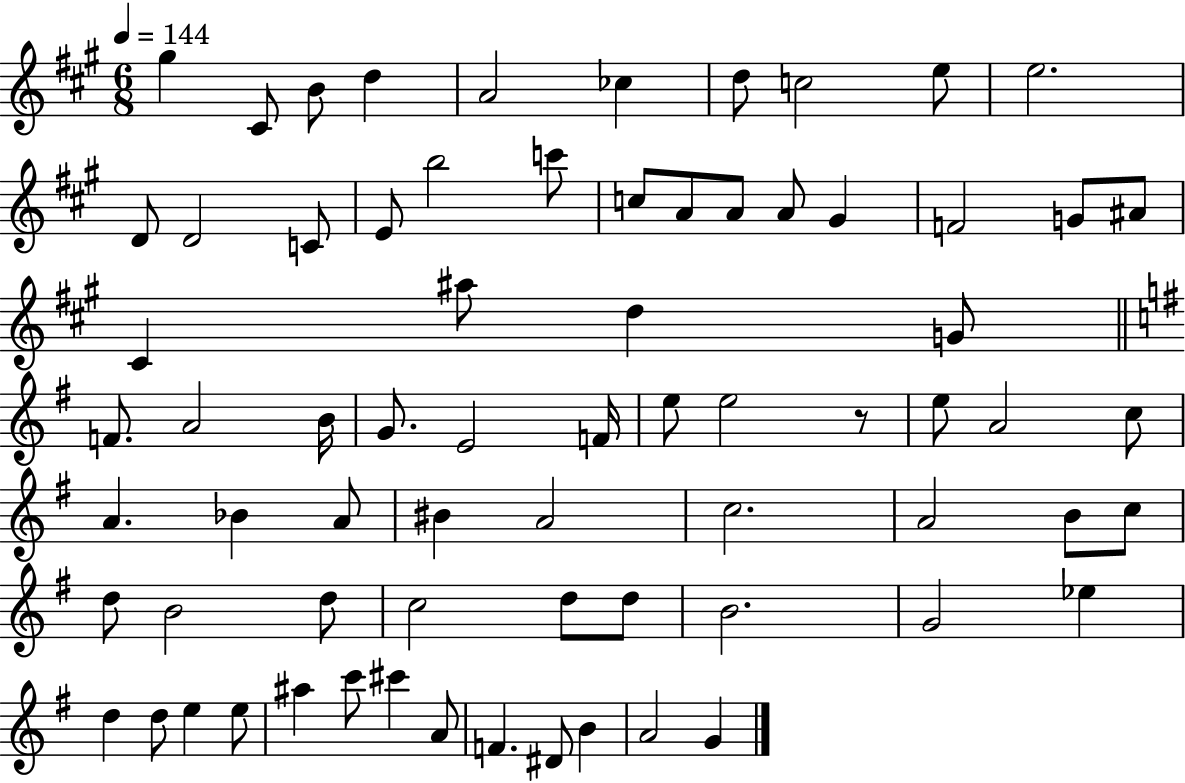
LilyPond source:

{
  \clef treble
  \numericTimeSignature
  \time 6/8
  \key a \major
  \tempo 4 = 144
  gis''4 cis'8 b'8 d''4 | a'2 ces''4 | d''8 c''2 e''8 | e''2. | \break d'8 d'2 c'8 | e'8 b''2 c'''8 | c''8 a'8 a'8 a'8 gis'4 | f'2 g'8 ais'8 | \break cis'4 ais''8 d''4 g'8 | \bar "||" \break \key e \minor f'8. a'2 b'16 | g'8. e'2 f'16 | e''8 e''2 r8 | e''8 a'2 c''8 | \break a'4. bes'4 a'8 | bis'4 a'2 | c''2. | a'2 b'8 c''8 | \break d''8 b'2 d''8 | c''2 d''8 d''8 | b'2. | g'2 ees''4 | \break d''4 d''8 e''4 e''8 | ais''4 c'''8 cis'''4 a'8 | f'4. dis'8 b'4 | a'2 g'4 | \break \bar "|."
}